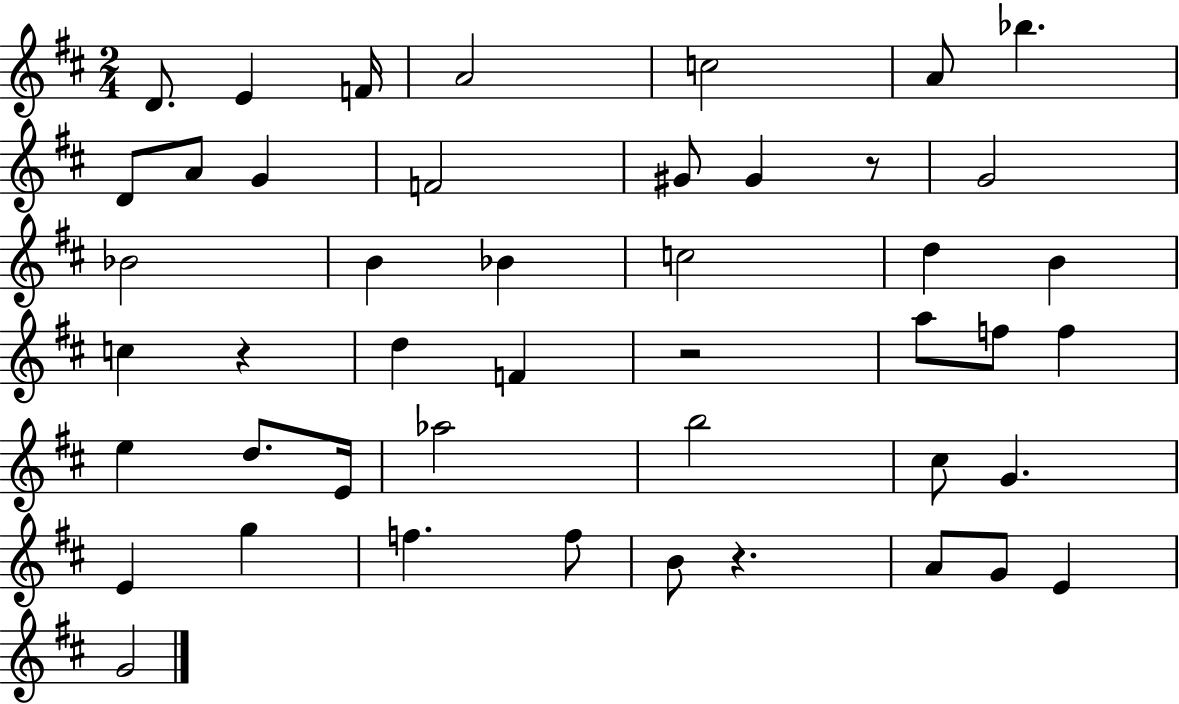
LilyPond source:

{
  \clef treble
  \numericTimeSignature
  \time 2/4
  \key d \major
  d'8. e'4 f'16 | a'2 | c''2 | a'8 bes''4. | \break d'8 a'8 g'4 | f'2 | gis'8 gis'4 r8 | g'2 | \break bes'2 | b'4 bes'4 | c''2 | d''4 b'4 | \break c''4 r4 | d''4 f'4 | r2 | a''8 f''8 f''4 | \break e''4 d''8. e'16 | aes''2 | b''2 | cis''8 g'4. | \break e'4 g''4 | f''4. f''8 | b'8 r4. | a'8 g'8 e'4 | \break g'2 | \bar "|."
}